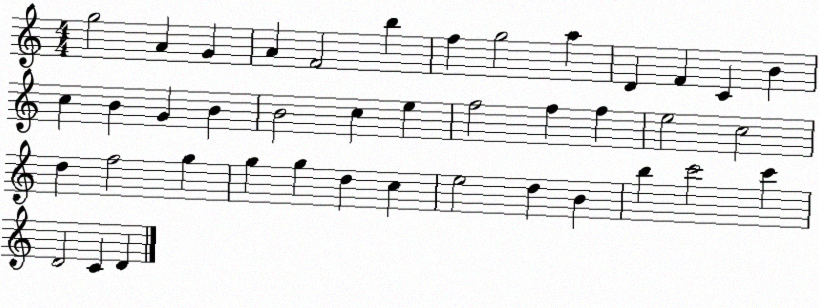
X:1
T:
M:4/4
L:1/8
K:C
g4 A2 G2 | A2 F4 b2 | f2 g4 a2 | D2 F2 C2 B2 |
c2 B2 G2 B2 | B4 c2 e2 | f4 f2 f2 | e4 c4 |
d2 f4 g2 | g2 g2 d2 c2 | e4 d2 B2 | b2 c'4 c'2 |
D4 C2 D2 |]